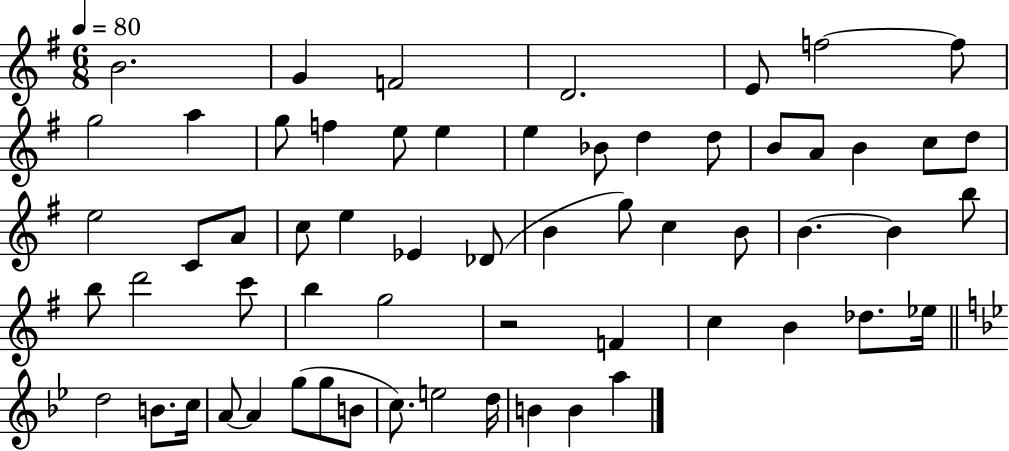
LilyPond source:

{
  \clef treble
  \numericTimeSignature
  \time 6/8
  \key g \major
  \tempo 4 = 80
  b'2. | g'4 f'2 | d'2. | e'8 f''2~ f''8 | \break g''2 a''4 | g''8 f''4 e''8 e''4 | e''4 bes'8 d''4 d''8 | b'8 a'8 b'4 c''8 d''8 | \break e''2 c'8 a'8 | c''8 e''4 ees'4 des'8( | b'4 g''8) c''4 b'8 | b'4.~ b'4 b''8 | \break b''8 d'''2 c'''8 | b''4 g''2 | r2 f'4 | c''4 b'4 des''8. ees''16 | \break \bar "||" \break \key bes \major d''2 b'8. c''16 | a'8~ a'4 g''8( g''8 b'8 | c''8.) e''2 d''16 | b'4 b'4 a''4 | \break \bar "|."
}